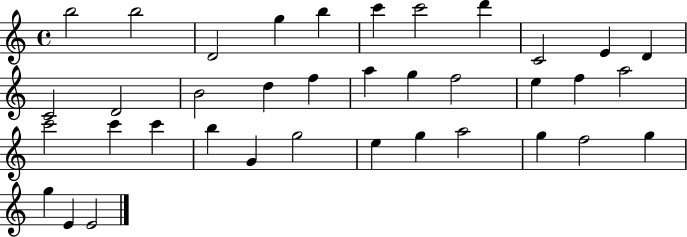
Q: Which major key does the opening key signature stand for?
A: C major